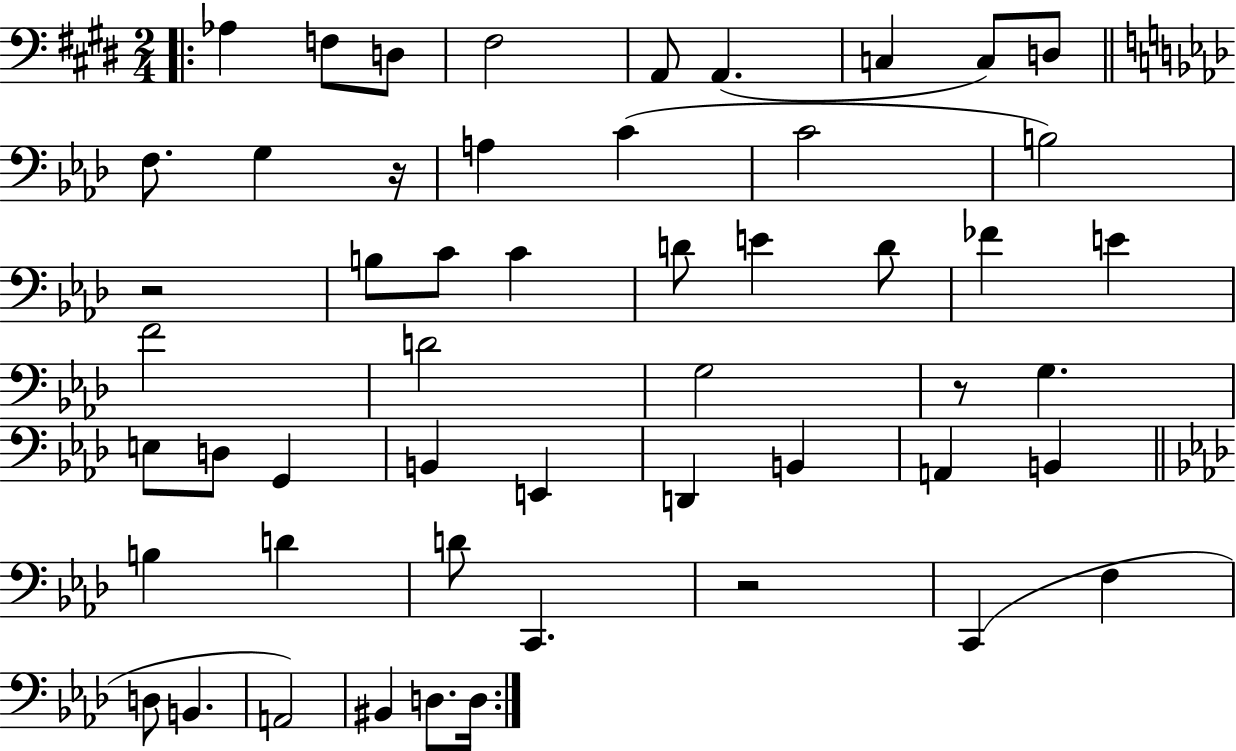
Ab3/q F3/e D3/e F#3/h A2/e A2/q. C3/q C3/e D3/e F3/e. G3/q R/s A3/q C4/q C4/h B3/h R/h B3/e C4/e C4/q D4/e E4/q D4/e Fb4/q E4/q F4/h D4/h G3/h R/e G3/q. E3/e D3/e G2/q B2/q E2/q D2/q B2/q A2/q B2/q B3/q D4/q D4/e C2/q. R/h C2/q F3/q D3/e B2/q. A2/h B#2/q D3/e. D3/s